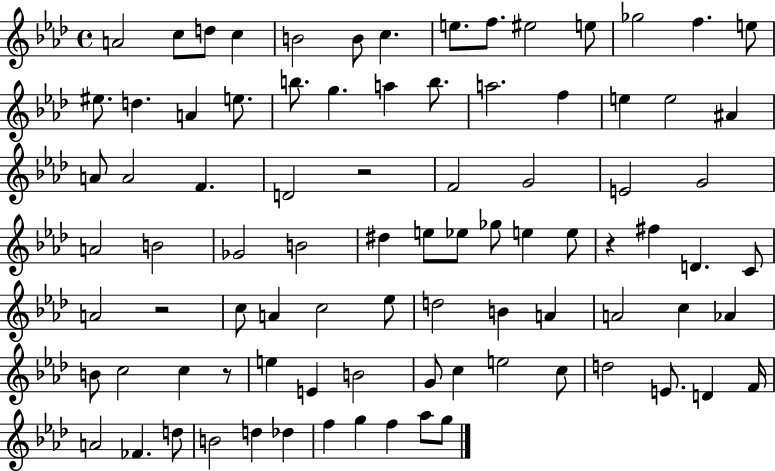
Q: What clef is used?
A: treble